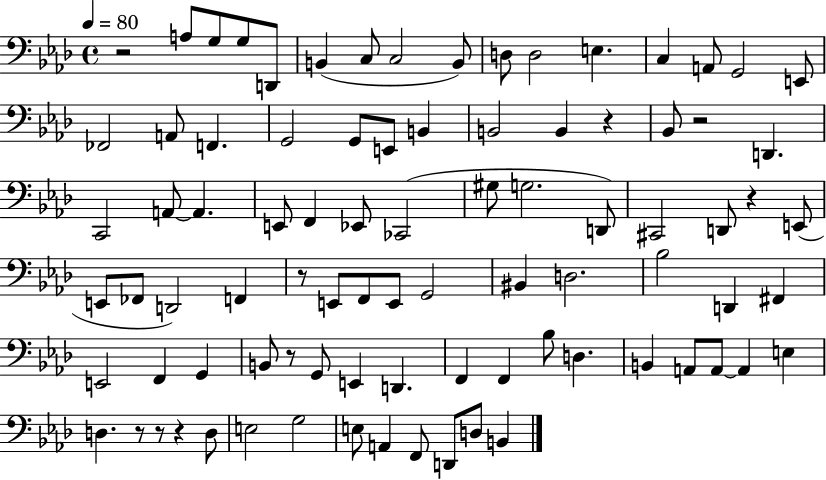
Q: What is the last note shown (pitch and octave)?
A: B2